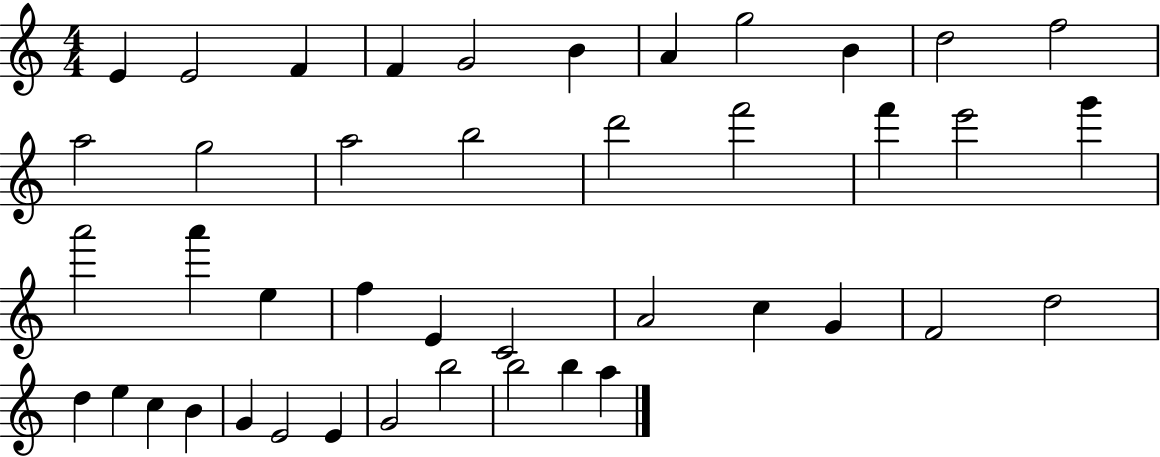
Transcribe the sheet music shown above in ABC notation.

X:1
T:
M:4/4
L:1/8
K:C
E2 E4 F2 | F2 G4 B2 | A2 g4 B2 | d4 f4 |
a4 g4 | a4 b4 | d'4 f'4 | f'2 e'4 g'2 |
a'4 a'2 e2 | f2 E2 C4 | A4 c2 G2 | F4 d4 |
d2 e2 c2 B2 | G2 E4 E2 | G4 b4 | b4 b2 a2 |]